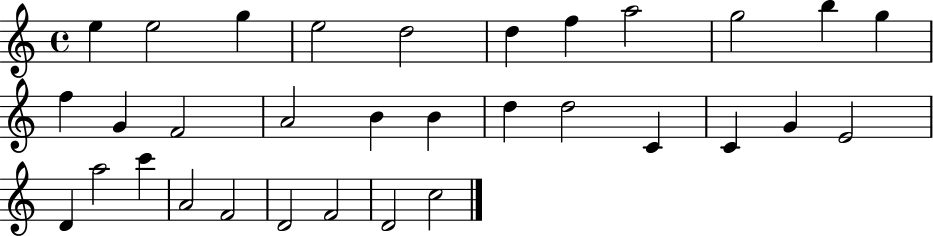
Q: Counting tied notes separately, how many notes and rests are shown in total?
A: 32